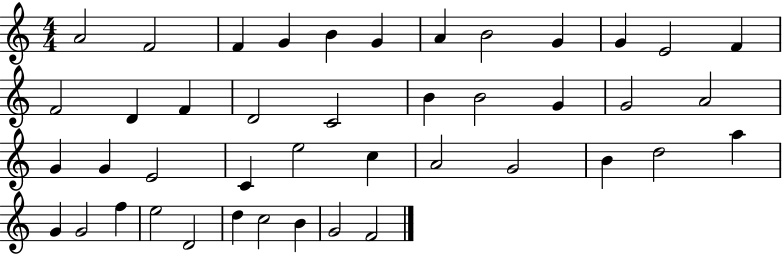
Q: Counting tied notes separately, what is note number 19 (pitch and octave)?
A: B4